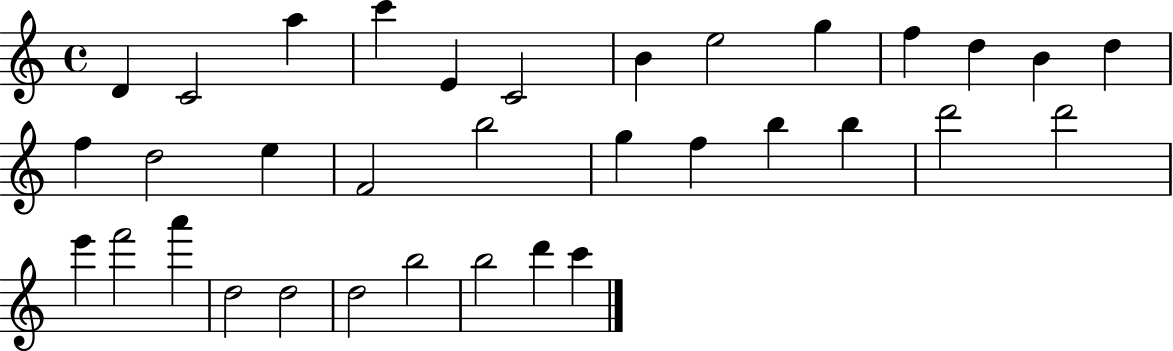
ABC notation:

X:1
T:
M:C
L:1/8
K:C
D2 C4 a2 | c'2 E2 C4 | B2 e4 g2 | f2 d2 B2 d2 |
f2 d4 e2 | F4 b4 | g2 f2 b2 b2 | d'4 d'4 |
e'2 f'4 a'2 | d4 d4 | d4 b4 | b4 d'2 c'2 |]